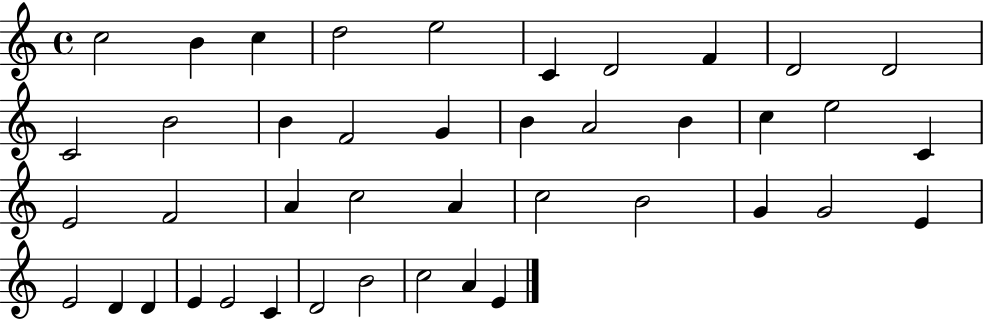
{
  \clef treble
  \time 4/4
  \defaultTimeSignature
  \key c \major
  c''2 b'4 c''4 | d''2 e''2 | c'4 d'2 f'4 | d'2 d'2 | \break c'2 b'2 | b'4 f'2 g'4 | b'4 a'2 b'4 | c''4 e''2 c'4 | \break e'2 f'2 | a'4 c''2 a'4 | c''2 b'2 | g'4 g'2 e'4 | \break e'2 d'4 d'4 | e'4 e'2 c'4 | d'2 b'2 | c''2 a'4 e'4 | \break \bar "|."
}